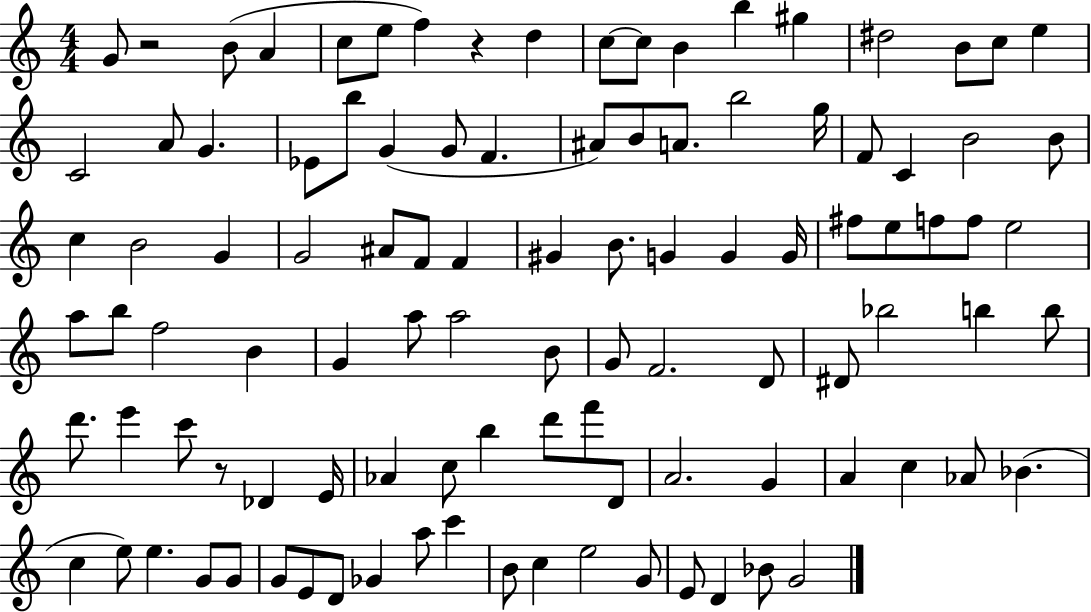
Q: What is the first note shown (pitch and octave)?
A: G4